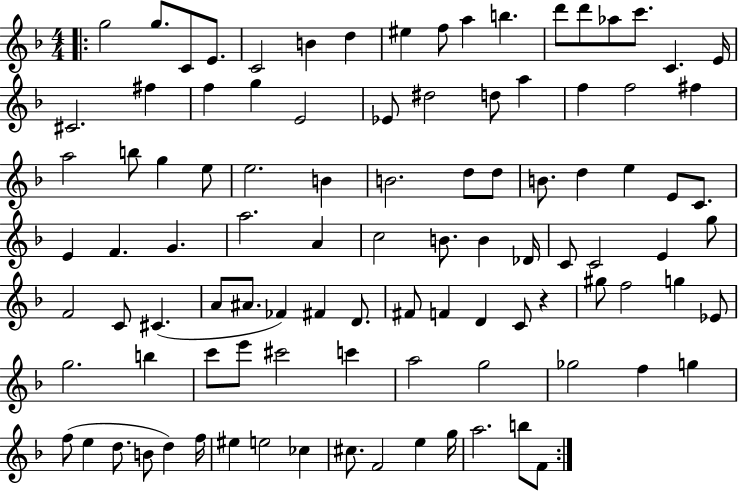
{
  \clef treble
  \numericTimeSignature
  \time 4/4
  \key f \major
  \repeat volta 2 { \bar ".|:" g''2 g''8. c'8 e'8. | c'2 b'4 d''4 | eis''4 f''8 a''4 b''4. | d'''8 d'''8 aes''8 c'''8. c'4. e'16 | \break cis'2. fis''4 | f''4 g''4 e'2 | ees'8 dis''2 d''8 a''4 | f''4 f''2 fis''4 | \break a''2 b''8 g''4 e''8 | e''2. b'4 | b'2. d''8 d''8 | b'8. d''4 e''4 e'8 c'8. | \break e'4 f'4. g'4. | a''2. a'4 | c''2 b'8. b'4 des'16 | c'8 c'2 e'4 g''8 | \break f'2 c'8 cis'4.( | a'8 ais'8. fes'4) fis'4 d'8. | fis'8 f'4 d'4 c'8 r4 | gis''8 f''2 g''4 ees'8 | \break g''2. b''4 | c'''8 e'''8 cis'''2 c'''4 | a''2 g''2 | ges''2 f''4 g''4 | \break f''8( e''4 d''8. b'8 d''4) f''16 | eis''4 e''2 ces''4 | cis''8. f'2 e''4 g''16 | a''2. b''8 f'8 | \break }
}